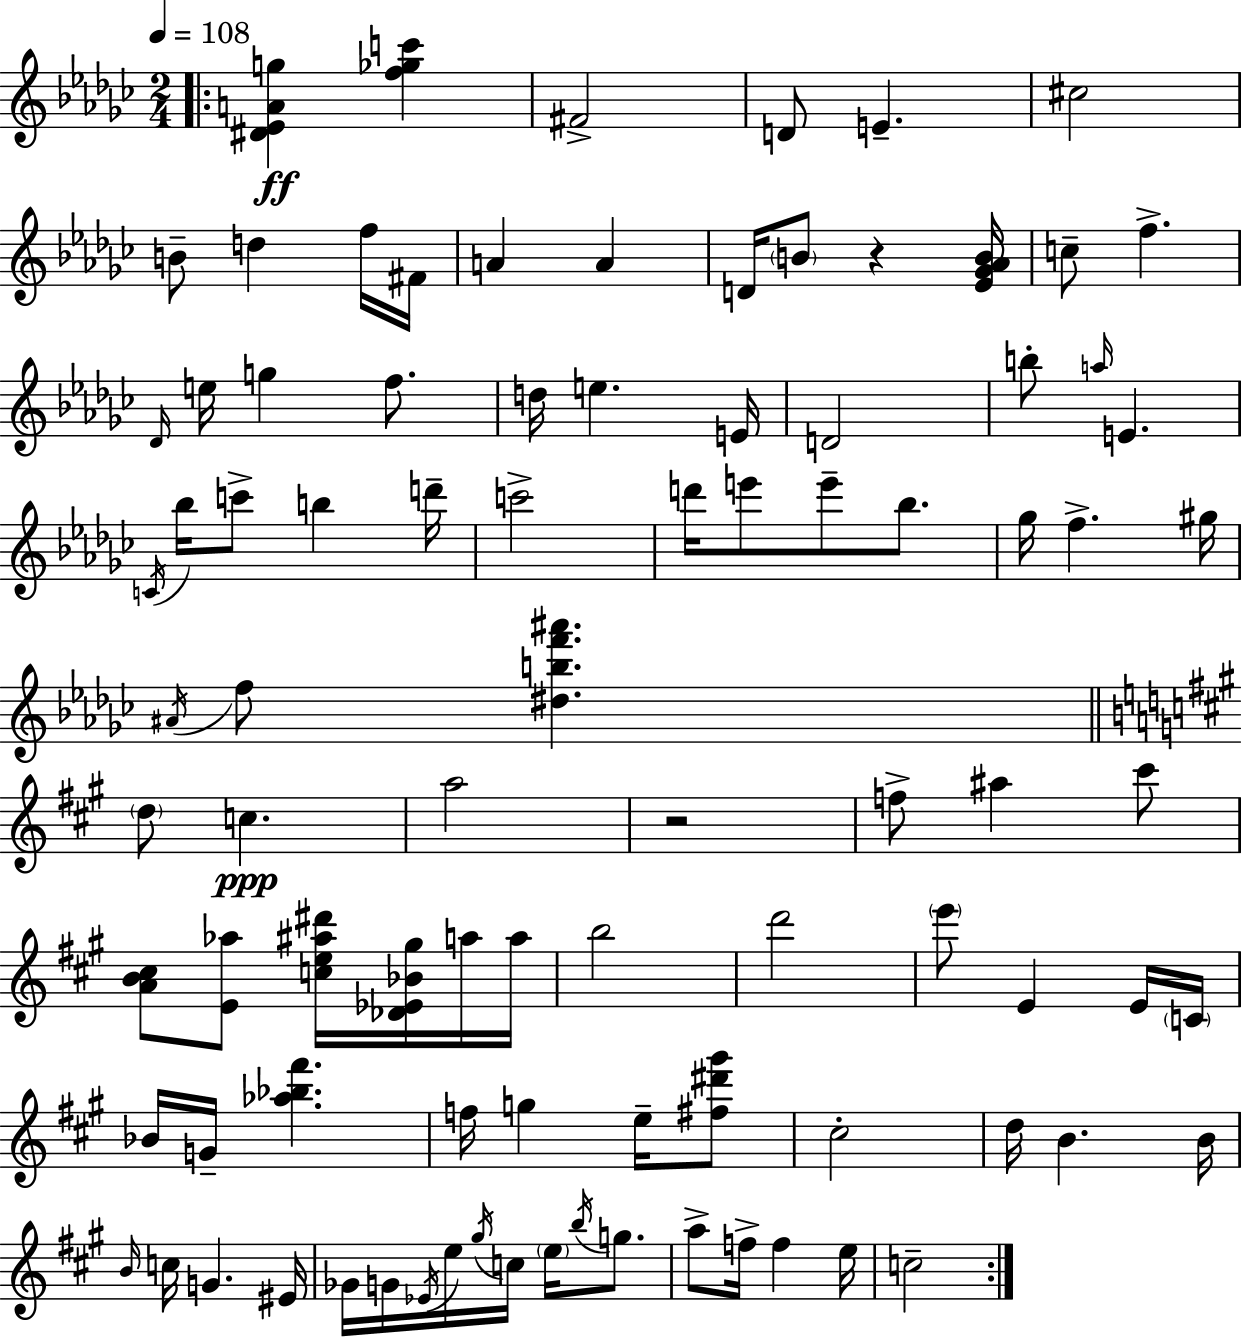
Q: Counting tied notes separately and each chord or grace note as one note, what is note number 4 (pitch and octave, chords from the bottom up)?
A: D4